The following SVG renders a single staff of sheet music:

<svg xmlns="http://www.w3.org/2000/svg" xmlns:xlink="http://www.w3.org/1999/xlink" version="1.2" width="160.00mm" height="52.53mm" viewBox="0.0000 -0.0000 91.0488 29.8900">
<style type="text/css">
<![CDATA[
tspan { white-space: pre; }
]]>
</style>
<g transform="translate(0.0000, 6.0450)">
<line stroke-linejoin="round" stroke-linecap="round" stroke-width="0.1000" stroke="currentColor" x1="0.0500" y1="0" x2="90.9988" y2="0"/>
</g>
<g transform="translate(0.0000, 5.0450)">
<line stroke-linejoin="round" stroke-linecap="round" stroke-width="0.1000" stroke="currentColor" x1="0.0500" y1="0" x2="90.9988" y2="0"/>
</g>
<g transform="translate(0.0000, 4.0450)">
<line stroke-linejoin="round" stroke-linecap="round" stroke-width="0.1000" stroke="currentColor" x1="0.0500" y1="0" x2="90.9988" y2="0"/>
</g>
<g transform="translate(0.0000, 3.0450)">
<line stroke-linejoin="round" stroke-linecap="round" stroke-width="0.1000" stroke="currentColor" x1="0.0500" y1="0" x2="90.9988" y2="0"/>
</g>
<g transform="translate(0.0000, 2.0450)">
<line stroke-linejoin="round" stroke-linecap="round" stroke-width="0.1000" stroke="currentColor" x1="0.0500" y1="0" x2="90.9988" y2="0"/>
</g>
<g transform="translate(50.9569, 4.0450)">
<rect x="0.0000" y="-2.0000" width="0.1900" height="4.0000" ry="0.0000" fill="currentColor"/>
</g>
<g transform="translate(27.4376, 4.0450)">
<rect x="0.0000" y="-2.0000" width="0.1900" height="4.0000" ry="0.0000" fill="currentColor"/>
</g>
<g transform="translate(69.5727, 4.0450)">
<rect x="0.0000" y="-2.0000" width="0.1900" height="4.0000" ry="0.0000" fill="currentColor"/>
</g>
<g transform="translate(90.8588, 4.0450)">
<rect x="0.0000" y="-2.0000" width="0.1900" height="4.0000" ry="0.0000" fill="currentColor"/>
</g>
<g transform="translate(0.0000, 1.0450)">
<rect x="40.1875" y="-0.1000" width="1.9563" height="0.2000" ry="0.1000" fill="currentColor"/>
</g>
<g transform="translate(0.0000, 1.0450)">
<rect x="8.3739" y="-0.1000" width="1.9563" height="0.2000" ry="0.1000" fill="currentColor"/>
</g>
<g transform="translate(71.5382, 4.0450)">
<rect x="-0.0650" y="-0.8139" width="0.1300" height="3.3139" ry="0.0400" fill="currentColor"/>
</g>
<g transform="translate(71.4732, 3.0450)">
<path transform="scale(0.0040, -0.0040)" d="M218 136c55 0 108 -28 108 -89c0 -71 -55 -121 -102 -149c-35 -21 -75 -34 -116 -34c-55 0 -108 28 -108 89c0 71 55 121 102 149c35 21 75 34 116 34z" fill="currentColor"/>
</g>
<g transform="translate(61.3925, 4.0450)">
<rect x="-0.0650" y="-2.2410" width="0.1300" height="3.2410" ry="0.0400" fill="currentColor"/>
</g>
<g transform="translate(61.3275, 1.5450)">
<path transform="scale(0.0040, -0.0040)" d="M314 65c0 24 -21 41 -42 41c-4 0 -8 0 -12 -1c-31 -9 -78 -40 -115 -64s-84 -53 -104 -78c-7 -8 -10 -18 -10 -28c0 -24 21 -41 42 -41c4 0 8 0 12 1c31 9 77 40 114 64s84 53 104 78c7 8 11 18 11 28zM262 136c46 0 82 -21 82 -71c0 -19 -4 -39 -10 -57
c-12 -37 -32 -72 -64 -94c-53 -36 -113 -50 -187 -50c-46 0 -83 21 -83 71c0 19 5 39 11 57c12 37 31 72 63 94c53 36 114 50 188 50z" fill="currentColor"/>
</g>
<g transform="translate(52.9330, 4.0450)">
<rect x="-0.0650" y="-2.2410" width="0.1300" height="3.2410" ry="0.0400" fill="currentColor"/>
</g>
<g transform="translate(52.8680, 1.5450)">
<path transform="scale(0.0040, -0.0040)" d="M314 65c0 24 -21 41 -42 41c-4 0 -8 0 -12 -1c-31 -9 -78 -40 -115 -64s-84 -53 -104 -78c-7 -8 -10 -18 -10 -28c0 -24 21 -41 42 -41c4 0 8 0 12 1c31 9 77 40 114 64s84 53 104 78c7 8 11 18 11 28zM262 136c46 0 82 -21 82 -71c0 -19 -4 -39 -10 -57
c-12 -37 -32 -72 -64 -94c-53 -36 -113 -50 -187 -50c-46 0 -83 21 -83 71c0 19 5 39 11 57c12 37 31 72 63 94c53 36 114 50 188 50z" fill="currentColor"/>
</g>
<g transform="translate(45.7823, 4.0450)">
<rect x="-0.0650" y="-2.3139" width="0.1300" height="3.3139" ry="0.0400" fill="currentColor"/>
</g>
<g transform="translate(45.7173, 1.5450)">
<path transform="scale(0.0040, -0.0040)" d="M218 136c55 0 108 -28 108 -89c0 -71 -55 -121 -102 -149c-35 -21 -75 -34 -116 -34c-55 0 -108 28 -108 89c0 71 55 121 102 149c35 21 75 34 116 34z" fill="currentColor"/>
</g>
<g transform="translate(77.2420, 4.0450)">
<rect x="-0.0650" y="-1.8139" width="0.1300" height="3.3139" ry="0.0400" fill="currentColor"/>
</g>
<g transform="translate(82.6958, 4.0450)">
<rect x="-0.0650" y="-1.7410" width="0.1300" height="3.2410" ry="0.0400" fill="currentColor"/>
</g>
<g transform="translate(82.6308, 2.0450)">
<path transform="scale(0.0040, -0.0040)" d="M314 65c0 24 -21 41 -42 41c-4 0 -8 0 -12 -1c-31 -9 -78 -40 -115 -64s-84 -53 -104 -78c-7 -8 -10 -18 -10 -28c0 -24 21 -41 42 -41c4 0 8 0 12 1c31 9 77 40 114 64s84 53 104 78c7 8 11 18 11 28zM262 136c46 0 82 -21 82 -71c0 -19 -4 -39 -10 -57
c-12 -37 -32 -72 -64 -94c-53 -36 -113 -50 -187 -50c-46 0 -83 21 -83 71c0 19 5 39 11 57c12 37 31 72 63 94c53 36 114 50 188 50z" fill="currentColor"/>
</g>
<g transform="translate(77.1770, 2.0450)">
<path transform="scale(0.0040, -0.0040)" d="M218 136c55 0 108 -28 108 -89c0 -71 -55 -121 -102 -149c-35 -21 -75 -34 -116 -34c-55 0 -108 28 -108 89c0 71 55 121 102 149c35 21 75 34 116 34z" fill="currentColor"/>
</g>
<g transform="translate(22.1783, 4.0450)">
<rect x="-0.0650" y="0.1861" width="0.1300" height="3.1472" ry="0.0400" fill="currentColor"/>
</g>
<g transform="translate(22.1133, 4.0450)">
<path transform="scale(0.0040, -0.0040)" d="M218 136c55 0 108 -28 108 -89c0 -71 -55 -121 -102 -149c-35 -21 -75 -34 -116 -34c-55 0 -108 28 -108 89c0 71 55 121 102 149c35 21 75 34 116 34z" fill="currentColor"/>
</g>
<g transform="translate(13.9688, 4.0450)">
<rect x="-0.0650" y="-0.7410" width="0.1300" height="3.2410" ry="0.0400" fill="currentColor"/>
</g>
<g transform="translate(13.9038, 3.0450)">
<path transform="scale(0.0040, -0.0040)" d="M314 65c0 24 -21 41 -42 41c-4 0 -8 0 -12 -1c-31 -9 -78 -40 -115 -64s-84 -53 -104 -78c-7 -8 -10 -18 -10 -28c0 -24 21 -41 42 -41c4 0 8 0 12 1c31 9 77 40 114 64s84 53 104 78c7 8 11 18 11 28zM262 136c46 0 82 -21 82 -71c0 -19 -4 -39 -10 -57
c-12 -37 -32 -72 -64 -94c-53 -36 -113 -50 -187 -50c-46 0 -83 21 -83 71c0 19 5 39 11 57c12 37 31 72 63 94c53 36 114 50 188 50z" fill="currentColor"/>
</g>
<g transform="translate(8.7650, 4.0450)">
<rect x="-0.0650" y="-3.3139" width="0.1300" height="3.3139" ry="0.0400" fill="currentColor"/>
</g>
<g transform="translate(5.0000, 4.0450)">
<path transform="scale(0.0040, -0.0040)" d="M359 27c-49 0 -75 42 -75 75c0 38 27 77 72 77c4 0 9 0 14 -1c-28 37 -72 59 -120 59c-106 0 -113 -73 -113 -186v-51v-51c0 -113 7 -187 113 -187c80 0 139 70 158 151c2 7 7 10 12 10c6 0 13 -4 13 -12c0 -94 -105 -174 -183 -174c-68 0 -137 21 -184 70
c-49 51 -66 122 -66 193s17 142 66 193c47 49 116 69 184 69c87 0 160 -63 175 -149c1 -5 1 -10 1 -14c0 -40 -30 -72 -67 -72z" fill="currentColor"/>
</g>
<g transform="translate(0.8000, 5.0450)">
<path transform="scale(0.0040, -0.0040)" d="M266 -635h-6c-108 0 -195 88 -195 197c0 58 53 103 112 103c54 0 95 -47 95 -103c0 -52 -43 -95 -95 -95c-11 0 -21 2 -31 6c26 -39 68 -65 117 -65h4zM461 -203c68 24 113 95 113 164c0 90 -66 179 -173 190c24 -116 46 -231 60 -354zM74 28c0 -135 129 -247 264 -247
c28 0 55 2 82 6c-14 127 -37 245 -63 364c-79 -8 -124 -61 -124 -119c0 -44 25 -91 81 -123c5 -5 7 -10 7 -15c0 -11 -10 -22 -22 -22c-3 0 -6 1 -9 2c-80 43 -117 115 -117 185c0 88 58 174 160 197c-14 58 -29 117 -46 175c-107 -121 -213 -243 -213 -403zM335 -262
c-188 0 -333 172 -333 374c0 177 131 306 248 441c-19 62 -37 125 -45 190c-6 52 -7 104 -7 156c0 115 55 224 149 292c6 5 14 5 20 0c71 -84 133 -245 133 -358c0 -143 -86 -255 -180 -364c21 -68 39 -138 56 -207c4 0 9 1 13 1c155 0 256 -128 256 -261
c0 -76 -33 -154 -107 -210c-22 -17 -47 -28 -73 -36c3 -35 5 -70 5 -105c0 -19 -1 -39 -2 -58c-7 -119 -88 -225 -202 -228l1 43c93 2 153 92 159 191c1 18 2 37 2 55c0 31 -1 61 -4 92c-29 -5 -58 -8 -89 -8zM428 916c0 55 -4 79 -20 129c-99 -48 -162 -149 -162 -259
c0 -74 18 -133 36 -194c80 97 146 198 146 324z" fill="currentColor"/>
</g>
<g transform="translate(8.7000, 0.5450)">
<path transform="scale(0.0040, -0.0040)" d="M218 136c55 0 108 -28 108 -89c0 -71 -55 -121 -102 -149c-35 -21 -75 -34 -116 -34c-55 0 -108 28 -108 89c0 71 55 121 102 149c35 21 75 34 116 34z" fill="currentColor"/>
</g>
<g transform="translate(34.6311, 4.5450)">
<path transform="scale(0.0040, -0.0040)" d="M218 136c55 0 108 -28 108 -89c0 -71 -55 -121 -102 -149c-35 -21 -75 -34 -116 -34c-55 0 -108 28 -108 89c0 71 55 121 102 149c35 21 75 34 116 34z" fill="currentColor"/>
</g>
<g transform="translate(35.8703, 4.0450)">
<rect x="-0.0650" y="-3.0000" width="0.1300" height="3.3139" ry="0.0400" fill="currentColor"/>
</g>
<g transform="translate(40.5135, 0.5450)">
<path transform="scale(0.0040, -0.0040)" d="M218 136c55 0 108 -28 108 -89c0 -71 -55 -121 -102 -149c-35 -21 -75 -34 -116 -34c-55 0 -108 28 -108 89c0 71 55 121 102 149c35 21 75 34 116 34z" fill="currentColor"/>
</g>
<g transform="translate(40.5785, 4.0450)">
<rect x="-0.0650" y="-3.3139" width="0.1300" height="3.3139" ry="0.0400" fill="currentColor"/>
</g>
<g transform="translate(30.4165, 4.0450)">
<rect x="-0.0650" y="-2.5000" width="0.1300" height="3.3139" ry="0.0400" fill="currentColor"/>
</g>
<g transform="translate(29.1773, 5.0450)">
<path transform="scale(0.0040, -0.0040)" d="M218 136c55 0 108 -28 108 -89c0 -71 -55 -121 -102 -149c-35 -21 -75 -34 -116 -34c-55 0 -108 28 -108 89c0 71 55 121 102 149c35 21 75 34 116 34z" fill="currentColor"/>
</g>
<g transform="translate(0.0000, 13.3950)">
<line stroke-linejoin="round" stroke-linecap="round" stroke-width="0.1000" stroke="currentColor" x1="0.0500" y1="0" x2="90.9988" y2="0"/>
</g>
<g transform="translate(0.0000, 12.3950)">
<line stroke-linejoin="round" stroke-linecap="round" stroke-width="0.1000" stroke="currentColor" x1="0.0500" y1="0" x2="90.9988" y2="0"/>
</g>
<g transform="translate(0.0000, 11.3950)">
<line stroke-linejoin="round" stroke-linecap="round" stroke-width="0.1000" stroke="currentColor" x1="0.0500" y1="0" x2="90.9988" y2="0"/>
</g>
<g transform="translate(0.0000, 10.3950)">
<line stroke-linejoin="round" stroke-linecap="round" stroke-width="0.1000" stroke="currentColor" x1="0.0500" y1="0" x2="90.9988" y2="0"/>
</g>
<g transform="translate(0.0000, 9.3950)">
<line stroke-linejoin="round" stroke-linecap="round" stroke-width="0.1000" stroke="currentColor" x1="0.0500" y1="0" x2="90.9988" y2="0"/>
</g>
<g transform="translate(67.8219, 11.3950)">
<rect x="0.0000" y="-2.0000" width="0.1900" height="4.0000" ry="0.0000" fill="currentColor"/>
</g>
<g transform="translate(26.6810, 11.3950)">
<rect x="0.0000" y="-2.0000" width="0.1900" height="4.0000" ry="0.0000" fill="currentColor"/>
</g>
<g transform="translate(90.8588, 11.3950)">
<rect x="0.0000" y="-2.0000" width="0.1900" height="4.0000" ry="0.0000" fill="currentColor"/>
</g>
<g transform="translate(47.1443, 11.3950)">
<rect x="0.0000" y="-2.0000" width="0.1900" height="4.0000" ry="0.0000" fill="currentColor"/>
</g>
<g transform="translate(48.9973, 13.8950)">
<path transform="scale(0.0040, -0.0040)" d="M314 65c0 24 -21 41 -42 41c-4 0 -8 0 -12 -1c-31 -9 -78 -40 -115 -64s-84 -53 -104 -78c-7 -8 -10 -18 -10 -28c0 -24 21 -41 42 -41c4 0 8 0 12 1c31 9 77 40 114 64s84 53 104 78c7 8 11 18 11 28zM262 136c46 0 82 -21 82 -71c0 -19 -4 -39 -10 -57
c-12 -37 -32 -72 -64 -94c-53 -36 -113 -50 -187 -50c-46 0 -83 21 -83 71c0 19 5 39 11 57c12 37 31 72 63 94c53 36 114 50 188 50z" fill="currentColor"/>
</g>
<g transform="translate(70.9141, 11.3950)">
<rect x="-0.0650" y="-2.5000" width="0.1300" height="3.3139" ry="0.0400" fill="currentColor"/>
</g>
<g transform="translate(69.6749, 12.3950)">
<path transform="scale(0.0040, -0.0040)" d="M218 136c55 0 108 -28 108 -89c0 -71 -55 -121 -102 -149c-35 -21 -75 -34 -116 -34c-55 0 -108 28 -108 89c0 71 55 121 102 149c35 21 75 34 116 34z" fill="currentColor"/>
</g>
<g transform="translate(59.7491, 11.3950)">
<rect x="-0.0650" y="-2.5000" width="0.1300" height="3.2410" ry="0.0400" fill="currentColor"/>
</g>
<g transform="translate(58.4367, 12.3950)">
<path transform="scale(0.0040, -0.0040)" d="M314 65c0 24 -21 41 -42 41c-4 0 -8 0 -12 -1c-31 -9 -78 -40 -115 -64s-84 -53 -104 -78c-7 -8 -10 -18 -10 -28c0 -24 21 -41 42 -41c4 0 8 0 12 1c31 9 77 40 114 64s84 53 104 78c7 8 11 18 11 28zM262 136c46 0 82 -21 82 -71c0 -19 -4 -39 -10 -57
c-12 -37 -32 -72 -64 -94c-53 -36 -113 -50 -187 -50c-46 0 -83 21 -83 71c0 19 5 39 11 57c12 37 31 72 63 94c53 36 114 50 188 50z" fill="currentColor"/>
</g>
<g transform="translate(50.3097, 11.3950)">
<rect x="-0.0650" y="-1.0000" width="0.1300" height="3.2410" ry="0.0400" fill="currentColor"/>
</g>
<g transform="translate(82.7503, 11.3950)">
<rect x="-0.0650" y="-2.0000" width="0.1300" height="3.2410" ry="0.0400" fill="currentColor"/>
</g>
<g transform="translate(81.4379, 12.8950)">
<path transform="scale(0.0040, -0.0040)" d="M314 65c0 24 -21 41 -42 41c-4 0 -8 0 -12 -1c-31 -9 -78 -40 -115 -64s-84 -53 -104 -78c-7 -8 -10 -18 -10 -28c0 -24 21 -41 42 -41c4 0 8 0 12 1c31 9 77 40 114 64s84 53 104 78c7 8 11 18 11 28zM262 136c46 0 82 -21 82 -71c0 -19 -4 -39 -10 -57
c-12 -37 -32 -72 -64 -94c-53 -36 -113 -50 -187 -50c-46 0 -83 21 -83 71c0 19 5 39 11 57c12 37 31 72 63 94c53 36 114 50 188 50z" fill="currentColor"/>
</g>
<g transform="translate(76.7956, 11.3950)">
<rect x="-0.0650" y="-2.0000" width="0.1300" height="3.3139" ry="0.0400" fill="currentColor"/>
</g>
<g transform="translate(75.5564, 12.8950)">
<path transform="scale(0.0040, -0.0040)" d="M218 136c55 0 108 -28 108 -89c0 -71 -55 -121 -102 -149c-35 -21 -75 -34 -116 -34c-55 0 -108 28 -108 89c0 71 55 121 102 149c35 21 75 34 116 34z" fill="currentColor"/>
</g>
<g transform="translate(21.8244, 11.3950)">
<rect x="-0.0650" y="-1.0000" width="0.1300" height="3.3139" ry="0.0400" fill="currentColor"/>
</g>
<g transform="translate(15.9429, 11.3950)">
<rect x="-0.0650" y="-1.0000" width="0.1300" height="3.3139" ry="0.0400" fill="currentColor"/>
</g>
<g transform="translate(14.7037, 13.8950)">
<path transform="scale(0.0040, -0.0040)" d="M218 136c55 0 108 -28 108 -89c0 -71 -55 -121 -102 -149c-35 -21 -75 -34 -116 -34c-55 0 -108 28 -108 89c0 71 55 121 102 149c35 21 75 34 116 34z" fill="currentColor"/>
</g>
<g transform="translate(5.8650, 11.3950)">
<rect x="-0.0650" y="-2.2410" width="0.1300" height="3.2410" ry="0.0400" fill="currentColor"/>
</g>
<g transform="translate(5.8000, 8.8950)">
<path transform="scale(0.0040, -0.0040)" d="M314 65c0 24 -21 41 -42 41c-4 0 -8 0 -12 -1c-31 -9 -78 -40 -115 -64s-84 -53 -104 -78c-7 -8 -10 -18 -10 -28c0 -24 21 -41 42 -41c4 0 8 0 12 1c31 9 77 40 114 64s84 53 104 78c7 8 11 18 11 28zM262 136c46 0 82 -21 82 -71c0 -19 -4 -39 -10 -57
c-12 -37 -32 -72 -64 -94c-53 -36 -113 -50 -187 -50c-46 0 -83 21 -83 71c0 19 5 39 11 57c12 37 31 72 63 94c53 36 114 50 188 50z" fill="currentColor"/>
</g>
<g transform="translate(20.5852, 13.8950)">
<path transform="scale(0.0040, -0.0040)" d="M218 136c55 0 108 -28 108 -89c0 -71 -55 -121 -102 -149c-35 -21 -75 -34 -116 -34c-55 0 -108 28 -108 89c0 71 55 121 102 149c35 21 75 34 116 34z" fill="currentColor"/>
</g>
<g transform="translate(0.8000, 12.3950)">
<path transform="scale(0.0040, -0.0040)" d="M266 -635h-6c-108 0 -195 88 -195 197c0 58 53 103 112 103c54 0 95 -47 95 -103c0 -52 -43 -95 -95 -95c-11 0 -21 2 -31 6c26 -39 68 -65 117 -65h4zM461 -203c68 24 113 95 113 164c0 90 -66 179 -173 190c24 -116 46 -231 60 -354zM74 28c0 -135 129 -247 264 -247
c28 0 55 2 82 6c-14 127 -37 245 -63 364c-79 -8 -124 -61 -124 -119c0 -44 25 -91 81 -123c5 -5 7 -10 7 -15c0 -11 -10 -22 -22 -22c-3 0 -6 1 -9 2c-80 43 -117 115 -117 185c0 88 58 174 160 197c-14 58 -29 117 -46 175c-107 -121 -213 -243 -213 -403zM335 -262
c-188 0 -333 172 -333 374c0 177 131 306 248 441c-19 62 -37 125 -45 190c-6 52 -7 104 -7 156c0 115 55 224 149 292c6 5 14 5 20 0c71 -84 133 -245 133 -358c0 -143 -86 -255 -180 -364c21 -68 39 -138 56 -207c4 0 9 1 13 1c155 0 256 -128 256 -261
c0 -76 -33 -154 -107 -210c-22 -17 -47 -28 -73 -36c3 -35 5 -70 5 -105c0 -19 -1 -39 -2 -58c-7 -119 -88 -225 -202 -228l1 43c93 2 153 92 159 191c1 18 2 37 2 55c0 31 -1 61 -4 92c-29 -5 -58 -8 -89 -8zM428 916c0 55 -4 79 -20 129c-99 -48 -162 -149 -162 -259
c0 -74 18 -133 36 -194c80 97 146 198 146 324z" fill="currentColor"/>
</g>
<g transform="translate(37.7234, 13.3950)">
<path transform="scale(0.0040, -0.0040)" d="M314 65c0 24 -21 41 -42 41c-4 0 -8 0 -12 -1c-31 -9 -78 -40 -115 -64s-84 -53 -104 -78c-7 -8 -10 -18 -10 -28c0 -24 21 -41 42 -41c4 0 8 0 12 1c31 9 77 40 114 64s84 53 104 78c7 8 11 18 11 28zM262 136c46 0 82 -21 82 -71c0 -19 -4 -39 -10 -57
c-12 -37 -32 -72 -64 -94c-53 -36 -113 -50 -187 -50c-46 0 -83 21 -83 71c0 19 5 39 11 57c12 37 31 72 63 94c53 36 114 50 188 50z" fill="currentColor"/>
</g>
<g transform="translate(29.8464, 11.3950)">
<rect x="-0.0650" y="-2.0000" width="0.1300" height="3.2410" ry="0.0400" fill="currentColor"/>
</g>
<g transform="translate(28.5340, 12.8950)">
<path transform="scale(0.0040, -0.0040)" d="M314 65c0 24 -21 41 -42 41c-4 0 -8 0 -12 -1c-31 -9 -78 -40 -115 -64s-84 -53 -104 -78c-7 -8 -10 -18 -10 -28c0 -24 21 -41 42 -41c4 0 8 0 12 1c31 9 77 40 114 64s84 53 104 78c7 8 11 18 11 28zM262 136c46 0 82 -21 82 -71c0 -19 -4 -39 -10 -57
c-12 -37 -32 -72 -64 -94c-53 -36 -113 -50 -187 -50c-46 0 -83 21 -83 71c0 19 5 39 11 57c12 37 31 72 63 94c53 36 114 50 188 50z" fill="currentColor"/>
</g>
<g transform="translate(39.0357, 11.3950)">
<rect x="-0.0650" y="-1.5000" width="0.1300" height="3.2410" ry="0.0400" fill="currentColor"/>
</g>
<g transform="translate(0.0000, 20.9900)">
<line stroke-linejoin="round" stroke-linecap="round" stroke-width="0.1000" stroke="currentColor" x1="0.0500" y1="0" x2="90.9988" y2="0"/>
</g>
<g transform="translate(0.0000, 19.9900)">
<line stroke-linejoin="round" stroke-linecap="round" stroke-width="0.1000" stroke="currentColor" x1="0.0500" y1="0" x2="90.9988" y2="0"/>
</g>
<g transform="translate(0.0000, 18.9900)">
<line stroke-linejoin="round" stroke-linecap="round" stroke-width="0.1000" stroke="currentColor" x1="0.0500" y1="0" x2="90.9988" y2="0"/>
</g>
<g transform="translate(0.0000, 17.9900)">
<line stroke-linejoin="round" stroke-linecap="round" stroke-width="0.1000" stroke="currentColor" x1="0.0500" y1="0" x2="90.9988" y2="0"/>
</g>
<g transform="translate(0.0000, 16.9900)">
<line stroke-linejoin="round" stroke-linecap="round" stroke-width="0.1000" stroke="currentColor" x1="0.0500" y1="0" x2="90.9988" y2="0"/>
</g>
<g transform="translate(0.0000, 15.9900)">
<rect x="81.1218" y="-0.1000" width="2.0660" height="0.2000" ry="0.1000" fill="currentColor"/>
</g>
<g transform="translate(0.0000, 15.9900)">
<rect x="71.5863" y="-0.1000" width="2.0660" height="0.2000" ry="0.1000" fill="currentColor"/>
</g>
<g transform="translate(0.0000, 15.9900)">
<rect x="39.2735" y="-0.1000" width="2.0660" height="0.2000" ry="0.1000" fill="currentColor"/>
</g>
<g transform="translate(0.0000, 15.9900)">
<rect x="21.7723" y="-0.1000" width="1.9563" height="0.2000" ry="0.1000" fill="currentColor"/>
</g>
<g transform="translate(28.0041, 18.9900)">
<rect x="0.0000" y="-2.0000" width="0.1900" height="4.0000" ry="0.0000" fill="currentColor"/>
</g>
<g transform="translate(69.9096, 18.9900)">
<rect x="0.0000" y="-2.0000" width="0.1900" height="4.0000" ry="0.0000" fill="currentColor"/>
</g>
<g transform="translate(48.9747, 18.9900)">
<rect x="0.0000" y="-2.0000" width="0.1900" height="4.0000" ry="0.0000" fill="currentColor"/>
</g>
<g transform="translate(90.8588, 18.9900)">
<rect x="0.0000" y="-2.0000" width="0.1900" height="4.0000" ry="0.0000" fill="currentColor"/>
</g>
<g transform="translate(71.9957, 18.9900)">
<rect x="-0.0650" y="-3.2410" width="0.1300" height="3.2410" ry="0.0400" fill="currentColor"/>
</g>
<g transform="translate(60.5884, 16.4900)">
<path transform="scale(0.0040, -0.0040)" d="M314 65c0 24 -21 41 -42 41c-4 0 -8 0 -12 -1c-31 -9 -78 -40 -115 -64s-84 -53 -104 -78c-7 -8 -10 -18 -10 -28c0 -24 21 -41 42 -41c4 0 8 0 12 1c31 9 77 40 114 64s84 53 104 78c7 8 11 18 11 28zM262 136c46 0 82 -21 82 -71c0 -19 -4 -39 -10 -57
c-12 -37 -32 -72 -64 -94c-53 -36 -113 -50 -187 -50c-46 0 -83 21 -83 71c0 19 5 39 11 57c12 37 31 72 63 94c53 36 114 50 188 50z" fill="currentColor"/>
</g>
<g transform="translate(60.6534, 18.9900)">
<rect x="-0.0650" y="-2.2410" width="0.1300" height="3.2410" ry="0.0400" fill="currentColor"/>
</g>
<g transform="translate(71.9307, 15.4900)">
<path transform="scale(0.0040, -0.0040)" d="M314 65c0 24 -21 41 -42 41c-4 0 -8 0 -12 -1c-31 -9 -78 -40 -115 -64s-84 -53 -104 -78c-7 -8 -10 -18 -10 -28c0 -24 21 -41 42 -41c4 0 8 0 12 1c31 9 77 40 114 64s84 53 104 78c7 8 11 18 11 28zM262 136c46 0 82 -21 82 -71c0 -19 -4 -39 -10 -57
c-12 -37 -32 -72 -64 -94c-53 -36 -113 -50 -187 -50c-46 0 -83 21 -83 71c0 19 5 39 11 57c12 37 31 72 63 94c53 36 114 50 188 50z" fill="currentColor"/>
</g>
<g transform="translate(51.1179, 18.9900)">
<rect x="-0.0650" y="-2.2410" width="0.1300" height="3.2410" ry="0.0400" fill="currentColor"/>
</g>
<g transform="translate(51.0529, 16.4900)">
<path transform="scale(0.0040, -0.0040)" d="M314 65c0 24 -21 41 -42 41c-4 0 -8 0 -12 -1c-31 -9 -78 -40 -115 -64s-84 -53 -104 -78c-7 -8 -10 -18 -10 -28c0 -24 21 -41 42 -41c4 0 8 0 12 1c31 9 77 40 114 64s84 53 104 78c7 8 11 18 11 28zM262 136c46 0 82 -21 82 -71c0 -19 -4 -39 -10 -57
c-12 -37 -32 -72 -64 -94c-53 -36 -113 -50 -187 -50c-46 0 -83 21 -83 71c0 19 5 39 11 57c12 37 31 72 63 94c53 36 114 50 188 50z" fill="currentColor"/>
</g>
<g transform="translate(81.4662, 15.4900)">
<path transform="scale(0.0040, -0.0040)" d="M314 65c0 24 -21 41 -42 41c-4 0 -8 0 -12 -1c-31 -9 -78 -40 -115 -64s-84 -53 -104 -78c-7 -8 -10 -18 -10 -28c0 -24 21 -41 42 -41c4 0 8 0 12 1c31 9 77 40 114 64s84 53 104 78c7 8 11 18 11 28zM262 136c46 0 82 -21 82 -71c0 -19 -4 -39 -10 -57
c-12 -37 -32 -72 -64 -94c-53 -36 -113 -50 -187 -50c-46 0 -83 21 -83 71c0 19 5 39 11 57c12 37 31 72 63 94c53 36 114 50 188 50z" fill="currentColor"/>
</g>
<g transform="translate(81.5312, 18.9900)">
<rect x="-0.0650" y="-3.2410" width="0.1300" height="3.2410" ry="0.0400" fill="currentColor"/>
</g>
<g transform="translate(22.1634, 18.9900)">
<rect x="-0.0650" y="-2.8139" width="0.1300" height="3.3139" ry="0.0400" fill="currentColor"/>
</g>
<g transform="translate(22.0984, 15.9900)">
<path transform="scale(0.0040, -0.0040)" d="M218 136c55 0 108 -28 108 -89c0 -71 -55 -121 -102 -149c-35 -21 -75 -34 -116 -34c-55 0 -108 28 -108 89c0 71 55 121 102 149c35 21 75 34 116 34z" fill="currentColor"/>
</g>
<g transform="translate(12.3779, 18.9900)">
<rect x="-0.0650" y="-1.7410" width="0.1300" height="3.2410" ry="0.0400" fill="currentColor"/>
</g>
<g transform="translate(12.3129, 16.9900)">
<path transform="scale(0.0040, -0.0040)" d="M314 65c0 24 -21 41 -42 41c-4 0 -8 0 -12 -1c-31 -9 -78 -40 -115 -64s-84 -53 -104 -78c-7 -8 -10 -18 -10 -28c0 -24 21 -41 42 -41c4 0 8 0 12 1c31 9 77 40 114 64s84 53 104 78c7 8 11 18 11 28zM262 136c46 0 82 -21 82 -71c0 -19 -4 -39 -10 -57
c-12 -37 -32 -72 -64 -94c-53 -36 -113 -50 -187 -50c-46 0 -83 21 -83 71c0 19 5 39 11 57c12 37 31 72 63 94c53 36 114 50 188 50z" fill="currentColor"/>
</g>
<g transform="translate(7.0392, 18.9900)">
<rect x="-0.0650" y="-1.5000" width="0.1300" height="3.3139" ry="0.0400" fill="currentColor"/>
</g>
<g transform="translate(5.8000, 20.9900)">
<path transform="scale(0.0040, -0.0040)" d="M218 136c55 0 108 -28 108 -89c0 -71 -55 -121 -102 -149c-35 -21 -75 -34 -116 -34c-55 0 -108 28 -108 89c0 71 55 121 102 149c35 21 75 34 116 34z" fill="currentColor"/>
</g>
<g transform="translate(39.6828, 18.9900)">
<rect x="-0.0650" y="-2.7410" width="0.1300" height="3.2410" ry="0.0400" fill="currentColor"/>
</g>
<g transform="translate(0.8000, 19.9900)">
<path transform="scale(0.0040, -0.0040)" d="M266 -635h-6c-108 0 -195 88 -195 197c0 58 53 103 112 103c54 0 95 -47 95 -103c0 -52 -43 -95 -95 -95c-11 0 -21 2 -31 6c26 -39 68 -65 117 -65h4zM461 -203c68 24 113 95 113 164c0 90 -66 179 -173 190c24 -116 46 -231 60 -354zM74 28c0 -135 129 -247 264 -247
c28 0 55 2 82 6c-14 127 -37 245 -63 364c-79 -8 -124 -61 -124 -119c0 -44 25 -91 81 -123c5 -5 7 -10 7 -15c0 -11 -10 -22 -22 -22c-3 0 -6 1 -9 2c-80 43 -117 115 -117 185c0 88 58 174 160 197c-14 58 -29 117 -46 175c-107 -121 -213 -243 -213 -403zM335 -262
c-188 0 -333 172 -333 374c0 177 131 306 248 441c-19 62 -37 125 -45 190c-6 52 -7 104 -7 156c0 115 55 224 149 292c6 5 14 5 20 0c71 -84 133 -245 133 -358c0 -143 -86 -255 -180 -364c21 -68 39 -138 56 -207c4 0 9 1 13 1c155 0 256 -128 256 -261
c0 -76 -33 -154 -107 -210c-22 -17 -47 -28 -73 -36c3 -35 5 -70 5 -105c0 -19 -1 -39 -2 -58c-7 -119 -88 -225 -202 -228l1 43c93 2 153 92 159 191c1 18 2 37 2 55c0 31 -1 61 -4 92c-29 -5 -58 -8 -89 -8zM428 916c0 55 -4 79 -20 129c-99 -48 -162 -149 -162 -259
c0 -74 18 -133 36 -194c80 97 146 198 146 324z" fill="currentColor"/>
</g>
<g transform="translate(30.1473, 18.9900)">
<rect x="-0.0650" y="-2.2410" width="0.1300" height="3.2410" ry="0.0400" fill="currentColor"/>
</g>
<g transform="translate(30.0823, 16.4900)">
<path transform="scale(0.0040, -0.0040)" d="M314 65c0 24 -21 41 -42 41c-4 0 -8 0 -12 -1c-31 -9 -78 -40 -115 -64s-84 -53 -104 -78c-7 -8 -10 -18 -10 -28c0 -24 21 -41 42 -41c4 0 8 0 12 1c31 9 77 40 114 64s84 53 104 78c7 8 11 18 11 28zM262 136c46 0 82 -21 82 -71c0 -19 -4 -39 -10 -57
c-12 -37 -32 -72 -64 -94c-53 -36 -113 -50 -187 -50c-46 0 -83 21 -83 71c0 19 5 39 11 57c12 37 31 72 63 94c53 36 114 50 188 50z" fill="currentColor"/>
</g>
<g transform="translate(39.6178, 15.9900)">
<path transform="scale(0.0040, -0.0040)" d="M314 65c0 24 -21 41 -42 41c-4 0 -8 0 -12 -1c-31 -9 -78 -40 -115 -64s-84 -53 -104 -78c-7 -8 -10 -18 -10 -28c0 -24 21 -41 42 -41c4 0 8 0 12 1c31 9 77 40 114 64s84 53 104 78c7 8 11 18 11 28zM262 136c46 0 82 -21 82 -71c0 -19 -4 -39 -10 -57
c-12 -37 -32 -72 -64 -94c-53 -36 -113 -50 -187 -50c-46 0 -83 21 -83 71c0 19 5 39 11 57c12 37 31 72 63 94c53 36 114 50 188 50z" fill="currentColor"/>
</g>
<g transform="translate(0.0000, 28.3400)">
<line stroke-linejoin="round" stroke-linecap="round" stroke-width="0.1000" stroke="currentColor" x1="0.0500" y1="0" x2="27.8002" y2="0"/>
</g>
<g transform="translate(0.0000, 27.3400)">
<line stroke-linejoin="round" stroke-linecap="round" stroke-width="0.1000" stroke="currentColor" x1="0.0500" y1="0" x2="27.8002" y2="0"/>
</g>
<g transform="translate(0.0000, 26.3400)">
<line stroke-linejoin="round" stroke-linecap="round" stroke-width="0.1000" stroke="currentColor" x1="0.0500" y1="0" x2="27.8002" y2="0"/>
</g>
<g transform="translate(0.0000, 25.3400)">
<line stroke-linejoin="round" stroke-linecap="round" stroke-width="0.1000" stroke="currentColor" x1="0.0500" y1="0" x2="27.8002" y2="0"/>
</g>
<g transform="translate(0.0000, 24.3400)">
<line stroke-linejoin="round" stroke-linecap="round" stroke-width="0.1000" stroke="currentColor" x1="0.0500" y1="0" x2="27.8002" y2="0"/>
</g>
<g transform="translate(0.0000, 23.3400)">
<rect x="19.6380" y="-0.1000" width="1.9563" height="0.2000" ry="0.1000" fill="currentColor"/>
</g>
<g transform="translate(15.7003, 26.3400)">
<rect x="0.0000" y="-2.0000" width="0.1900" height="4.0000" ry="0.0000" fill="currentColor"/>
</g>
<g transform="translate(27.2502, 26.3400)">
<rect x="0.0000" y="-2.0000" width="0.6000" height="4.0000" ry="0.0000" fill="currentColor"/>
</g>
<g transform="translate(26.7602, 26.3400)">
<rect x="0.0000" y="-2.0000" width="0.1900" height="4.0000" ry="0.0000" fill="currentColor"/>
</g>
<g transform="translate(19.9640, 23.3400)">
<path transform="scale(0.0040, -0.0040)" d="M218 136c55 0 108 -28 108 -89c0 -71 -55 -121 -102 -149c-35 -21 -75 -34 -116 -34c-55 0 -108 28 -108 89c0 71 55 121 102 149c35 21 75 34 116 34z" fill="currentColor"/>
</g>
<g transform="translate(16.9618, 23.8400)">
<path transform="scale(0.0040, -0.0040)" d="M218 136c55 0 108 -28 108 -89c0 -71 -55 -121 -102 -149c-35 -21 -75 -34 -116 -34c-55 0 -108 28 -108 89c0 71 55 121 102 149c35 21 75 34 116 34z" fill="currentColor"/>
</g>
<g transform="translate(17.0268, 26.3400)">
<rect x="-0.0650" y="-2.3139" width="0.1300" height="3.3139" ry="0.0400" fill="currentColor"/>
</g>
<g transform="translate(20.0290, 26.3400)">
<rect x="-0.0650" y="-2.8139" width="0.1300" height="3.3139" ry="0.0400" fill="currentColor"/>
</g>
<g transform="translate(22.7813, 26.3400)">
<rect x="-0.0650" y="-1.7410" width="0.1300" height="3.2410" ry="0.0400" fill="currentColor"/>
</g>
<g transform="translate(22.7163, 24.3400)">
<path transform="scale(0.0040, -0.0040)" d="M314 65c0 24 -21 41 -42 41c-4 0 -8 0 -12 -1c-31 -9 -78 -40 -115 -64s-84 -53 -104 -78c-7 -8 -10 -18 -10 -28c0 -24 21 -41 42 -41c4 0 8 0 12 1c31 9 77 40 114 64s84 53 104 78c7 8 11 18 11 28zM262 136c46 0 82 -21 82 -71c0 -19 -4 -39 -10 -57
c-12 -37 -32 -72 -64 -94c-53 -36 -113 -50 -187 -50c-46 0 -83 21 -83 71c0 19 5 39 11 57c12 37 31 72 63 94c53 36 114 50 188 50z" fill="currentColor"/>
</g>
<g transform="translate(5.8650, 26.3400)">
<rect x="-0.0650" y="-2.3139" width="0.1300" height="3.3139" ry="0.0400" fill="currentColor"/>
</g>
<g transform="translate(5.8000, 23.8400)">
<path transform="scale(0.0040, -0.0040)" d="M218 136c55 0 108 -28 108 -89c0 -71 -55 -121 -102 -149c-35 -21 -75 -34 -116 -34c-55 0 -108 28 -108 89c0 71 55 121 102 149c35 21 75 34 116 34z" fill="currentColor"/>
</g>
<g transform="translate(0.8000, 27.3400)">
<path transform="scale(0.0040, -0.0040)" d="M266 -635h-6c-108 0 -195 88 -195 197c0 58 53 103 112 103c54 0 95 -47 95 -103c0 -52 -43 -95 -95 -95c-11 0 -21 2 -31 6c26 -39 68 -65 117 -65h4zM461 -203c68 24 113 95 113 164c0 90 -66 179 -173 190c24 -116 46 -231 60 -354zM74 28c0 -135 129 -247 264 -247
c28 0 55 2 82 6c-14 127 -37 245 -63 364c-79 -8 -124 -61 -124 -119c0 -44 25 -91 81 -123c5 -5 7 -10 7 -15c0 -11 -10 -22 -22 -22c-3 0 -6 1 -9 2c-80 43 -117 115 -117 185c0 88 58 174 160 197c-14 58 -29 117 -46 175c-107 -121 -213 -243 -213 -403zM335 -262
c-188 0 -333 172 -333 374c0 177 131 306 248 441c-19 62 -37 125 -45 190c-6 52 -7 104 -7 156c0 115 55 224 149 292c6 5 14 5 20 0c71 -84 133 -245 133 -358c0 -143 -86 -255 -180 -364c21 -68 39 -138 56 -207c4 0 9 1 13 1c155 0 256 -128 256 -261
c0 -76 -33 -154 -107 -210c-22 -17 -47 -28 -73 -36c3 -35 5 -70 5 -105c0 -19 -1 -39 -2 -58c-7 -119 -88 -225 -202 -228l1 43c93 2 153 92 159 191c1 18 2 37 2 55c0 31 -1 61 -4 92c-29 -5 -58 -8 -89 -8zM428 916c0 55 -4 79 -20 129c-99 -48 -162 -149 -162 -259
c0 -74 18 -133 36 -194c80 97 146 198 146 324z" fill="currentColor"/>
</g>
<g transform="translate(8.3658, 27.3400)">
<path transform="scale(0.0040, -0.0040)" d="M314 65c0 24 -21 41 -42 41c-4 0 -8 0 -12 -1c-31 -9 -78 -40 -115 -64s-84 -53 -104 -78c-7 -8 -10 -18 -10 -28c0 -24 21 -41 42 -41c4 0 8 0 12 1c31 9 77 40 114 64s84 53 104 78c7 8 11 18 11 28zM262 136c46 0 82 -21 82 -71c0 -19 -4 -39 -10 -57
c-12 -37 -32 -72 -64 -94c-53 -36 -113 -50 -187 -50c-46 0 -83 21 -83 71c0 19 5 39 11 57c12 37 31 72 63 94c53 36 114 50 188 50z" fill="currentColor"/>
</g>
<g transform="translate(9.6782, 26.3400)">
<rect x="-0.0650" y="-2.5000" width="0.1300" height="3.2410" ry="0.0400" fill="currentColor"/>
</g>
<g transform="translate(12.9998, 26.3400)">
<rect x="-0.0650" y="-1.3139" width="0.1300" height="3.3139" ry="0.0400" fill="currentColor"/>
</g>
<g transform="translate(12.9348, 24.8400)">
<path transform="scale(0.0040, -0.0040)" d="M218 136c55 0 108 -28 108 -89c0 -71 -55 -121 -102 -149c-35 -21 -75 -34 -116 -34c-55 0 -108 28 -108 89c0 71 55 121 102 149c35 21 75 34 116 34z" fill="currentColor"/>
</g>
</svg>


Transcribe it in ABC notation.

X:1
T:
M:C
L:1/8
K:C
b2 d4 B2 | G2 A2 b2 g2 | g4 g4 | d2 f2 f4 |
g4 D2 D2 | F4 E4 | D4 G4 | G2 F2 F4 |
E2 f4 a2 | g4 a4 | g4 g4 | b4 b4 |
g2 G4 e2 | g2 a2 f4 |]